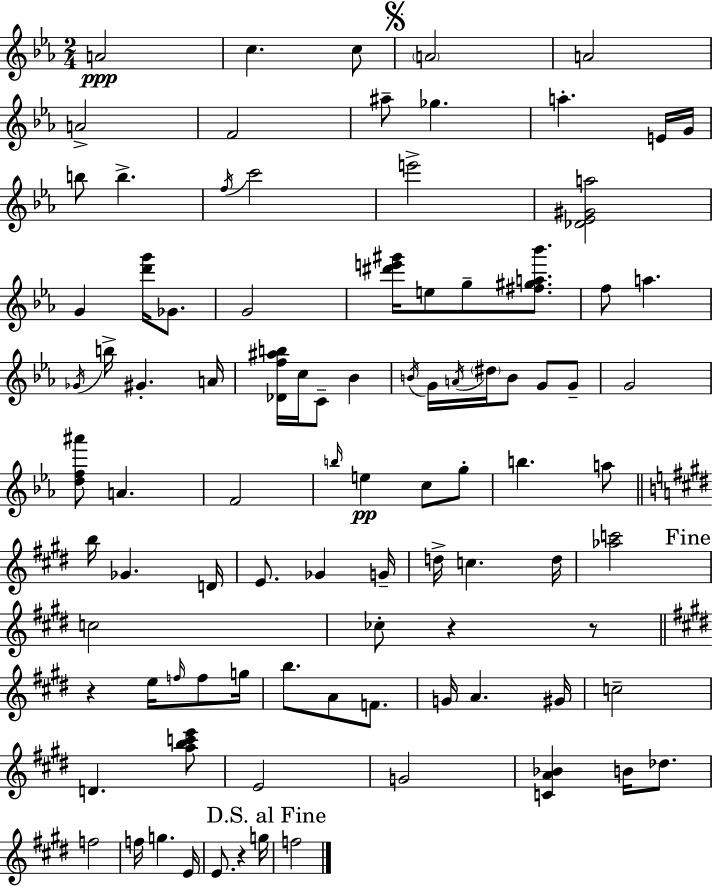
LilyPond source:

{
  \clef treble
  \numericTimeSignature
  \time 2/4
  \key ees \major
  a'2\ppp | c''4. c''8 | \mark \markup { \musicglyph "scripts.segno" } \parenthesize a'2 | a'2 | \break a'2-> | f'2 | ais''8-- ges''4. | a''4.-. e'16 g'16 | \break b''8 b''4.-> | \acciaccatura { f''16 } c'''2 | e'''2-> | <des' ees' gis' a''>2 | \break g'4 <d''' g'''>16 ges'8. | g'2 | <dis''' e''' gis'''>16 e''8 g''8-- <fis'' gis'' a'' bes'''>8. | f''8 a''4. | \break \acciaccatura { ges'16 } b''16-> gis'4.-. a'16 | <des' f'' ais'' b''>16 c''16 c'8-- bes'4 | \acciaccatura { b'16 } g'16 \acciaccatura { a'16 } \parenthesize dis''16 b'8 g'8 g'8-- | g'2 | \break <d'' f'' ais'''>8 a'4. | f'2 | \grace { b''16 }\pp e''4 c''8 g''8-. | b''4. a''8 | \break \bar "||" \break \key e \major b''16 ges'4. d'16 | e'8. ges'4 g'16-- | d''16-> c''4. d''16 | <aes'' c'''>2 | \break \once \override Score.RehearsalMark.break-visibility = #begin-of-line-invisible \once \override Score.RehearsalMark.self-alignment-X = #RIGHT \mark "Fine" c''2 | ces''8-. r4 r8 | \bar "||" \break \key e \major r4 e''16 \grace { f''16 } f''8 g''16 | b''8. a'8 f'8. | g'16 a'4. gis'16 | c''2-- | \break d'4. <a'' b'' c''' e'''>8 | e'2 | g'2 | <c' a' bes'>4 b'16 des''8. | \break f''2 | f''16 g''4. e'16 | e'8. r4 g''16 | f''2 | \break \once \override Score.RehearsalMark.break-visibility = #begin-of-line-invisible \once \override Score.RehearsalMark.self-alignment-X = #RIGHT \mark "D.S. al Fine" \bar "|."
}